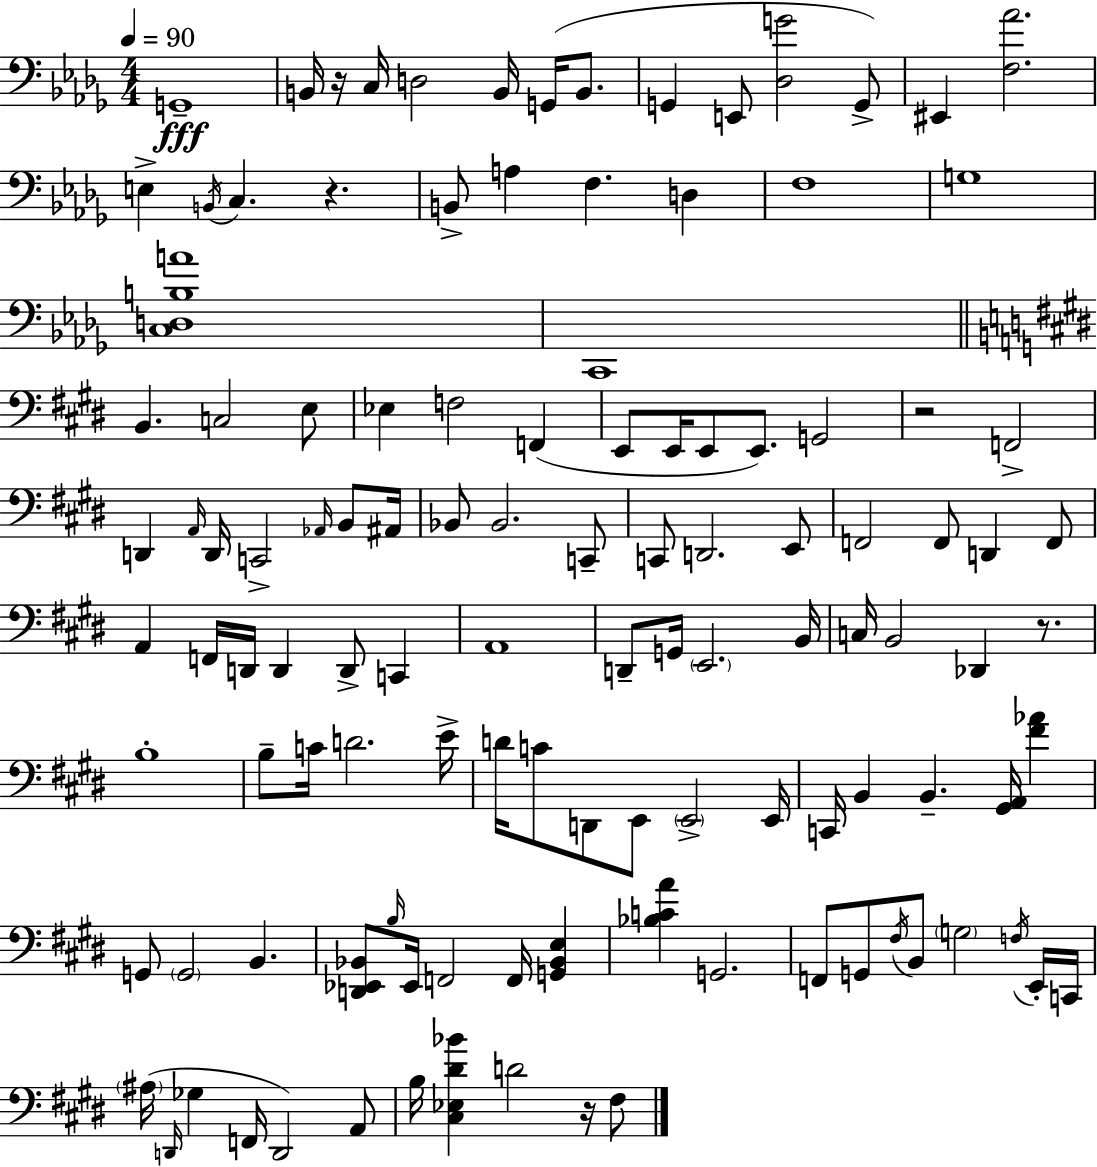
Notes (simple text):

G2/w B2/s R/s C3/s D3/h B2/s G2/s B2/e. G2/q E2/e [Db3,G4]/h G2/e E#2/q [F3,Ab4]/h. E3/q {B2/s} C3/q. R/q. B2/e A3/q F3/q. D3/q F3/w G3/w [C3,D3,B3,A4]/w C2/w B2/q. C3/h E3/e Eb3/q F3/h F2/q E2/e E2/s E2/e E2/e. G2/h R/h F2/h D2/q {A2/s} D2/s C2/h {Ab2/s} B2/e A#2/s Bb2/e Bb2/h. C2/e C2/e D2/h. E2/e F2/h F2/e D2/q F2/e A2/q F2/s D2/s D2/q D2/e C2/q A2/w D2/e G2/s E2/h. B2/s C3/s B2/h Db2/q R/e. B3/w B3/e C4/s D4/h. E4/s D4/s C4/e D2/e E2/e E2/h E2/s C2/s B2/q B2/q. [G#2,A2]/s [F#4,Ab4]/q G2/e G2/h B2/q. [D2,Eb2,Bb2]/e {B3/s} Eb2/s F2/h F2/s [G2,Bb2,E3]/q [Bb3,C4,A4]/q G2/h. F2/e G2/e {F#3/s} B2/e G3/h {F3/s} E2/s C2/s A#3/s {D2/s} Gb3/q F2/s D2/h A2/e B3/s [C#3,Eb3,D#4,Bb4]/q D4/h R/s F#3/e